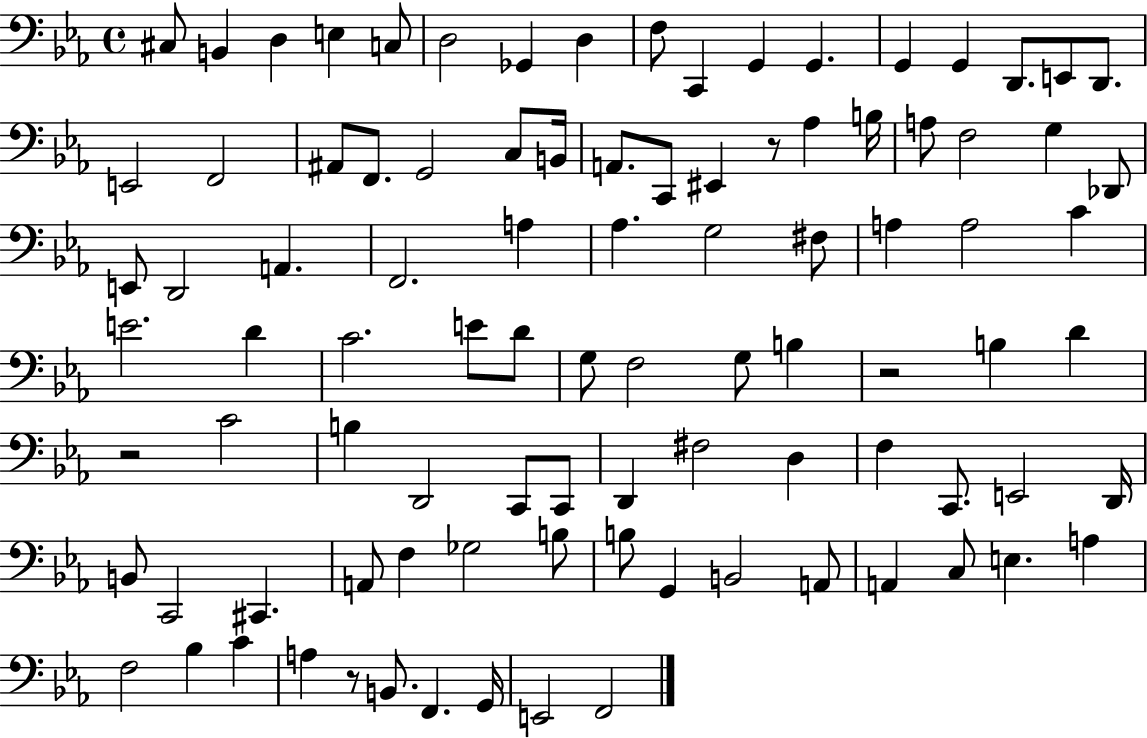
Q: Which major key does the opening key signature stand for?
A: Eb major